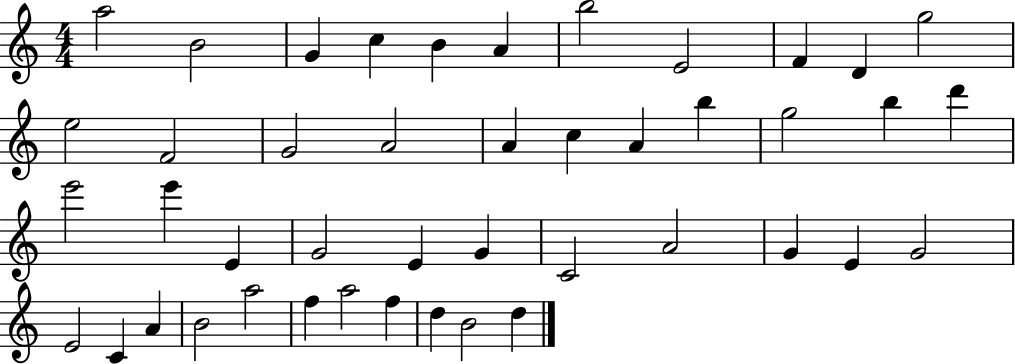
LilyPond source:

{
  \clef treble
  \numericTimeSignature
  \time 4/4
  \key c \major
  a''2 b'2 | g'4 c''4 b'4 a'4 | b''2 e'2 | f'4 d'4 g''2 | \break e''2 f'2 | g'2 a'2 | a'4 c''4 a'4 b''4 | g''2 b''4 d'''4 | \break e'''2 e'''4 e'4 | g'2 e'4 g'4 | c'2 a'2 | g'4 e'4 g'2 | \break e'2 c'4 a'4 | b'2 a''2 | f''4 a''2 f''4 | d''4 b'2 d''4 | \break \bar "|."
}